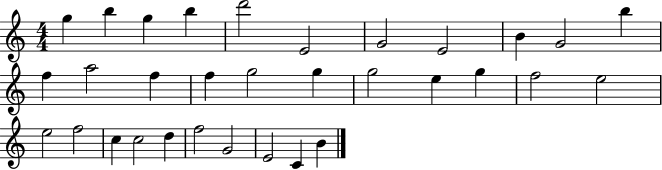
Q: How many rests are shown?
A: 0